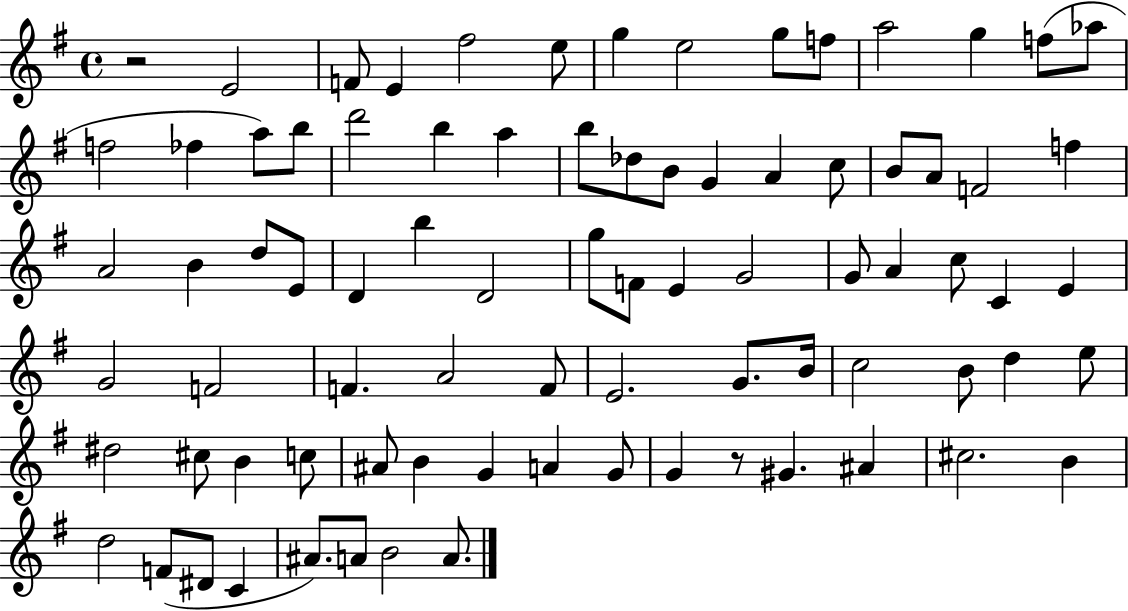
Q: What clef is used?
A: treble